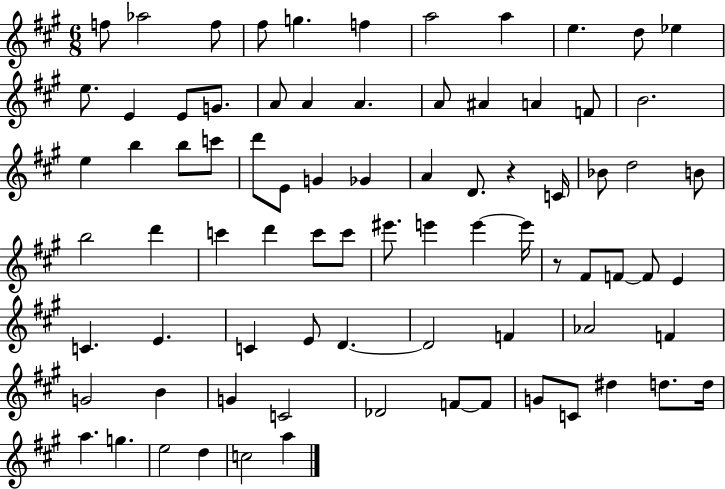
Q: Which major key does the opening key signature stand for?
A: A major